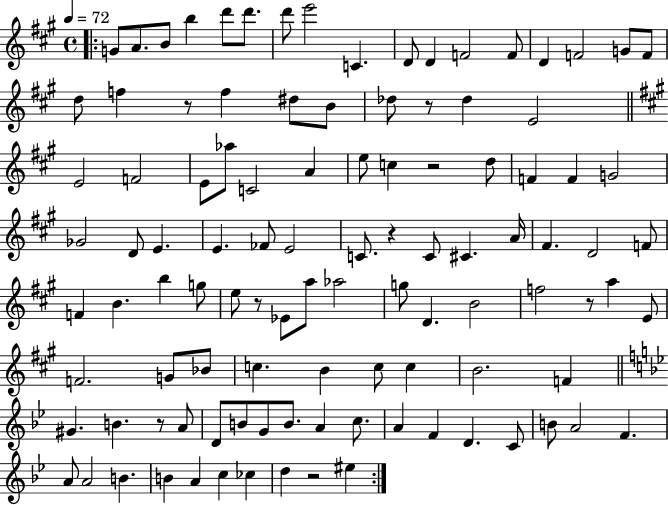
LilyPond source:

{
  \clef treble
  \time 4/4
  \defaultTimeSignature
  \key a \major
  \tempo 4 = 72
  \repeat volta 2 { \bar ".|:" g'8 a'8. b'8 b''4 d'''8 d'''8. | d'''8 e'''2 c'4. | d'8 d'4 f'2 f'8 | d'4 f'2 g'8 f'8 | \break d''8 f''4 r8 f''4 dis''8 b'8 | des''8 r8 des''4 e'2 | \bar "||" \break \key a \major e'2 f'2 | e'8 aes''8 c'2 a'4 | e''8 c''4 r2 d''8 | f'4 f'4 g'2 | \break ges'2 d'8 e'4. | e'4. fes'8 e'2 | c'8. r4 c'8 cis'4. a'16 | fis'4. d'2 f'8 | \break f'4 b'4. b''4 g''8 | e''8 r8 ees'8 a''8 aes''2 | g''8 d'4. b'2 | f''2 r8 a''4 e'8 | \break f'2. g'8 bes'8 | c''4. b'4 c''8 c''4 | b'2. f'4 | \bar "||" \break \key g \minor gis'4. b'4. r8 a'8 | d'8 b'8 g'8 b'8. a'4 c''8. | a'4 f'4 d'4. c'8 | b'8 a'2 f'4. | \break a'8 a'2 b'4. | b'4 a'4 c''4 ces''4 | d''4 r2 eis''4 | }
}